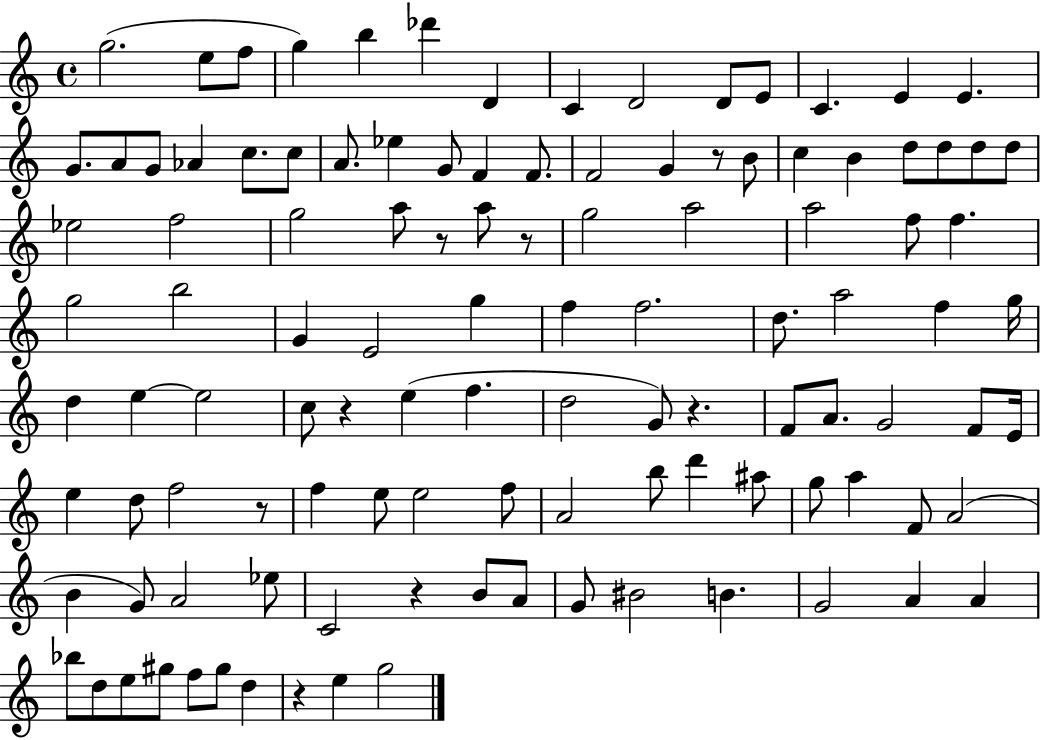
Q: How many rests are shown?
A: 8